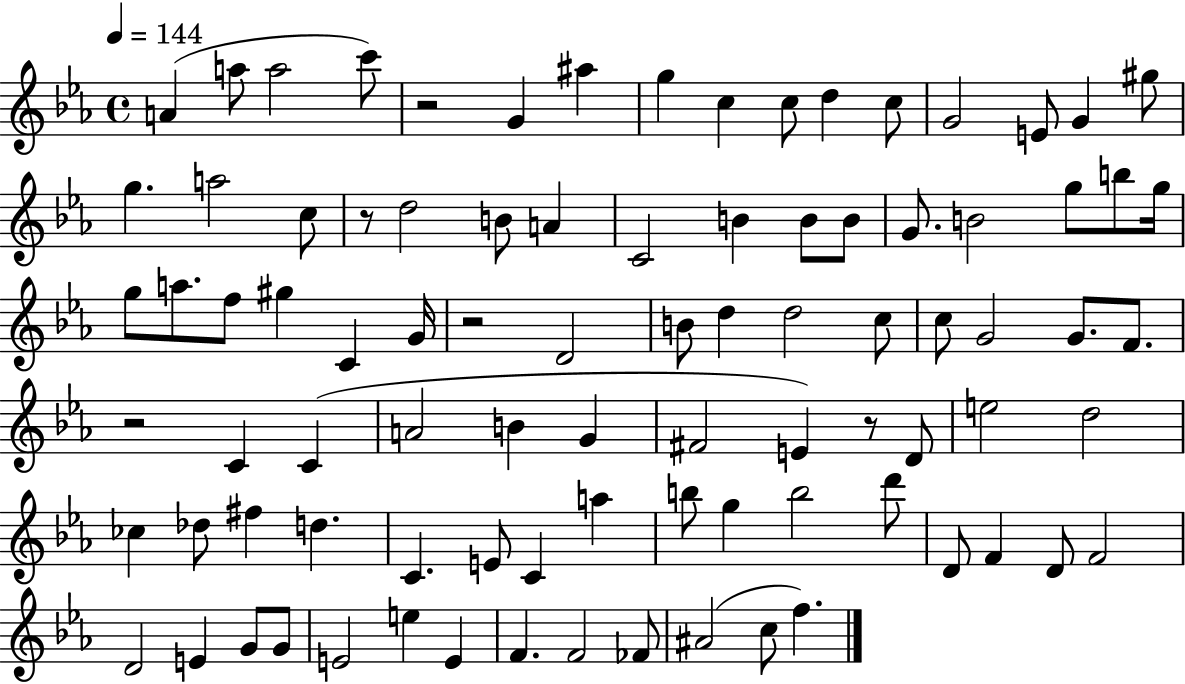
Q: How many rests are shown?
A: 5